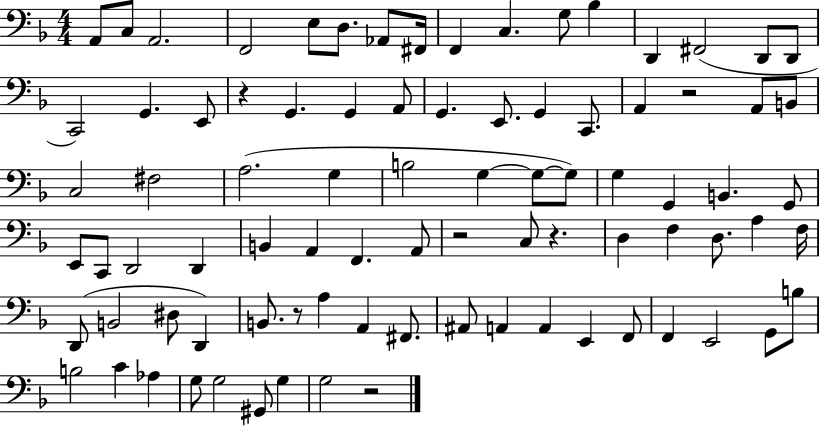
A2/e C3/e A2/h. F2/h E3/e D3/e. Ab2/e F#2/s F2/q C3/q. G3/e Bb3/q D2/q F#2/h D2/e D2/e C2/h G2/q. E2/e R/q G2/q. G2/q A2/e G2/q. E2/e. G2/q C2/e. A2/q R/h A2/e B2/e C3/h F#3/h A3/h. G3/q B3/h G3/q G3/e G3/e G3/q G2/q B2/q. G2/e E2/e C2/e D2/h D2/q B2/q A2/q F2/q. A2/e R/h C3/e R/q. D3/q F3/q D3/e. A3/q F3/s D2/e B2/h D#3/e D2/q B2/e. R/e A3/q A2/q F#2/e. A#2/e A2/q A2/q E2/q F2/e F2/q E2/h G2/e B3/e B3/h C4/q Ab3/q G3/e G3/h G#2/e G3/q G3/h R/h